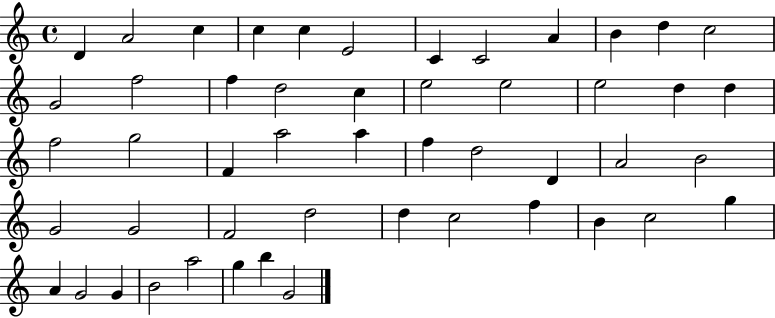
X:1
T:
M:C
L:1/8
K:C
D2 A4 c2 | c2 c2 E4 | C2 C4 A2 | B2 d2 c4 |
G4 f4 | f2 d4 c2 | e4 e4 | e4 d2 d2 |
f4 g4 | F2 a4 a2 | f2 d4 D2 | A4 B4 |
G4 G4 | F4 d4 | d2 c4 f2 | B2 c4 g2 |
A2 G4 G2 | B4 a4 | g2 b2 G4 |]